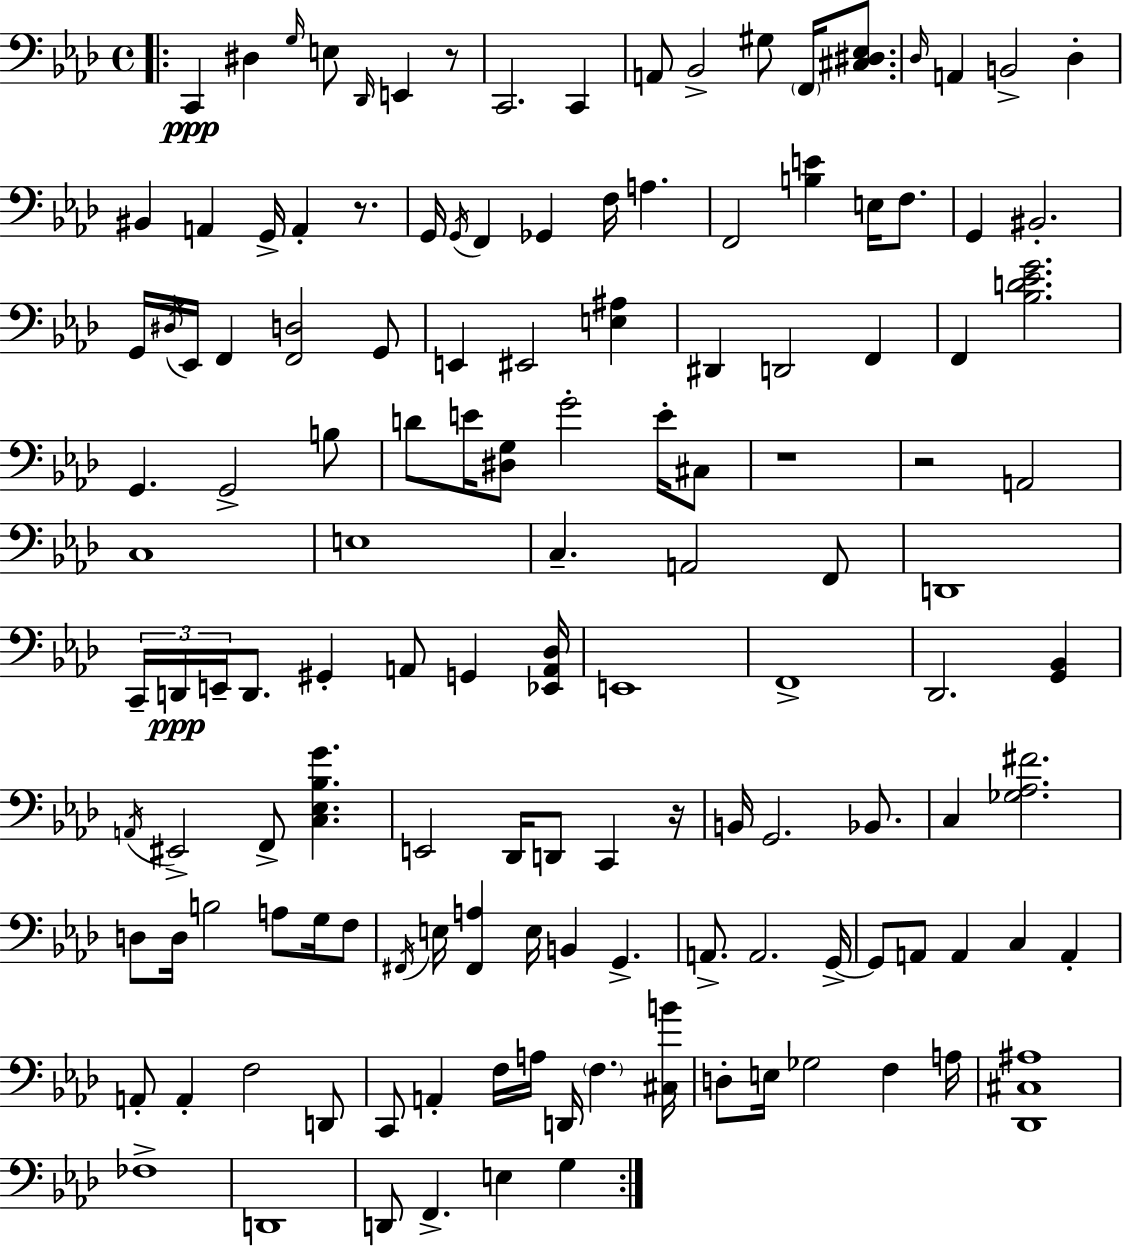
C2/q D#3/q {G3/s} E3/e {Db2/s} E2/q R/e C2/h. C2/q A2/e Bb2/h G#3/e F2/s [C#3,D#3,Eb3]/e. {Db3/s} A2/q B2/h Db3/q B#2/q A2/q G2/s A2/q R/e. G2/s {G2/s} F2/q Gb2/q F3/s A3/q. F2/h [B3,E4]/q E3/s F3/e. G2/q B#2/h. G2/s {D#3/s} Eb2/s F2/q [F2,D3]/h G2/e E2/q E#2/h [E3,A#3]/q D#2/q D2/h F2/q F2/q [Bb3,D4,Eb4,G4]/h. G2/q. G2/h B3/e D4/e E4/s [D#3,G3]/e G4/h E4/s C#3/e R/w R/h A2/h C3/w E3/w C3/q. A2/h F2/e D2/w 3(C2/s D2/s E2/s) D2/e. G#2/q A2/e G2/q [Eb2,A2,Db3]/s E2/w F2/w Db2/h. [G2,Bb2]/q {A2/s} E#2/h F2/e [C3,Eb3,Bb3,G4]/q. E2/h Db2/s D2/e C2/q R/s B2/s G2/h. Bb2/e. C3/q [Gb3,Ab3,F#4]/h. D3/e D3/s B3/h A3/e G3/s F3/e {F#2/s} E3/s [F#2,A3]/q E3/s B2/q G2/q. A2/e. A2/h. G2/s G2/e A2/e A2/q C3/q A2/q A2/e A2/q F3/h D2/e C2/e A2/q F3/s A3/s D2/s F3/q. [C#3,B4]/s D3/e E3/s Gb3/h F3/q A3/s [Db2,C#3,A#3]/w Fb3/w D2/w D2/e F2/q. E3/q G3/q